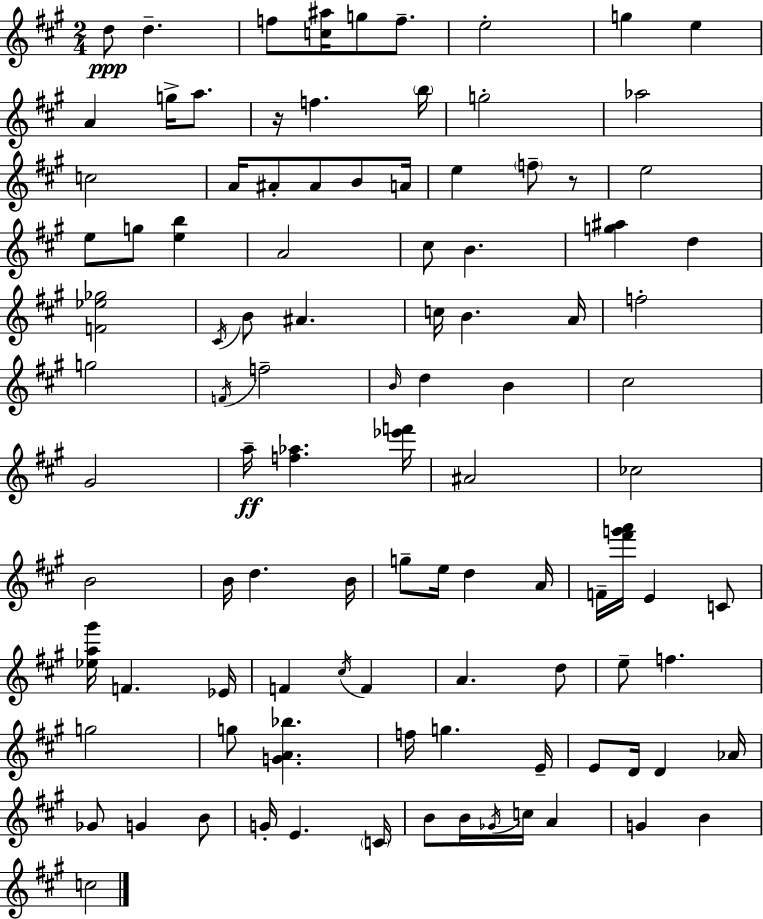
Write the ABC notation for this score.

X:1
T:
M:2/4
L:1/8
K:A
!ppp!d !tenuto!d3 | =f [=c^a]/2 =g !tenuto!=f3/2 | .e4 | =g2 e2 |
A2 !accent!=g/2 a3/2 | z/2 =f3 b/2 | .=g4 | _a4 |
=c4 | A/2 .^A ^A B =A/2 | e2 !tenuto!=f z | e4 |
e =g [eb]2 | A4 | c B3 | [=g^a]2 d2 |
[=F_e_g]4 | {/C/2} B ^A3 | =c/2 B3 A/2 | .=f4 |
=g4 | {/=F/2} !tenuto!=f4 | {B/2} d2 B2 | c4 |
G4 | !ff!!tenuto!a/2 [=f_a]3 [_e'=f']/2 | ^A4 | _c4 |
B4 | B/2 d3 B/2 | !tenuto!=g e/2 d2 A/2 | !tenuto!=F/2 [^f'=g'a']/2 E2 =C |
[_eag']/2 =F3 _E/2 | =F2 {/c/2} =F2 | A3 d | !tenuto!e =f3 |
=g4 | =g [=GA_b]3 | =f/2 =g3 !tenuto!E/2 | E D/2 D2 _A/2 |
_G =G2 B | .=G/2 E3 =C/2 | B B/2 {/_G/2} =c/2 A2 | =G2 B2 |
=c4 |]